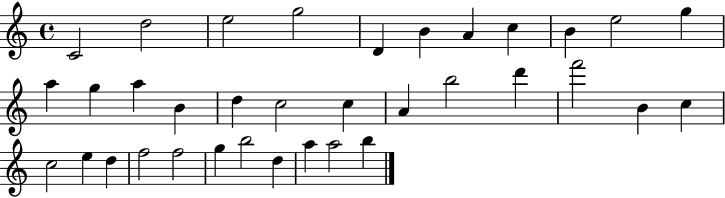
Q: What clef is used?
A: treble